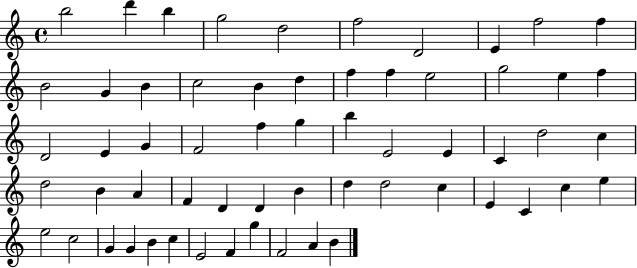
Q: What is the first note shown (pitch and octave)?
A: B5